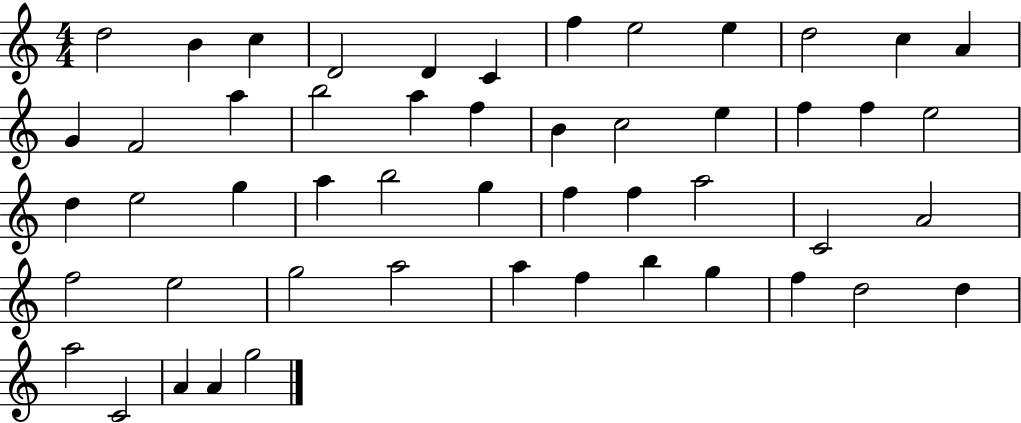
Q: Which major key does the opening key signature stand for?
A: C major